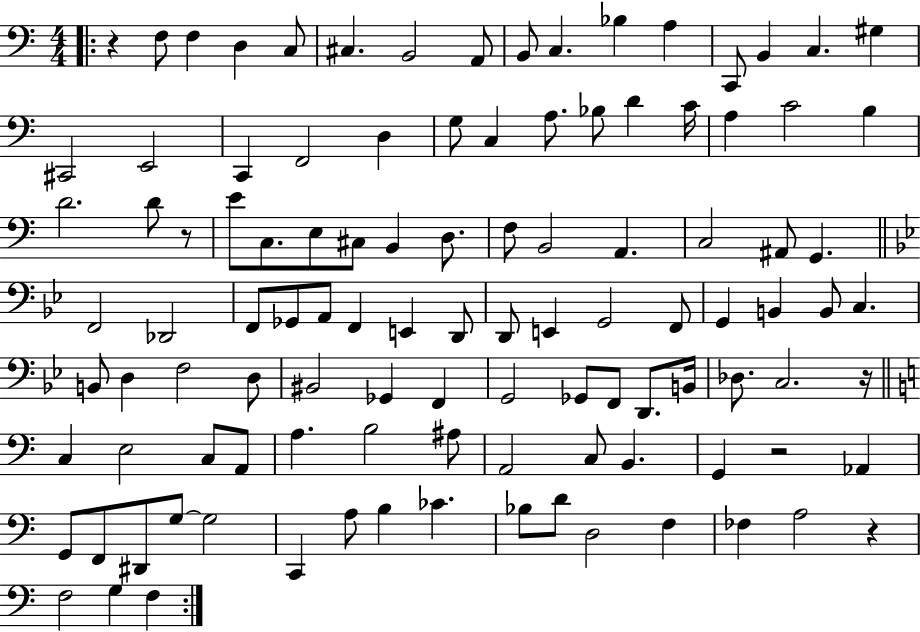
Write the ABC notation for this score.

X:1
T:
M:4/4
L:1/8
K:C clef=bass
|: z2 F, F,2 D,2 C, | ^C,3 B,,4 A,, | B,, C,3 _B,2 A,2 | C,, B,,2 C,3 ^G,2 |
^C,,4 E,,4 | C,,2 F,,4 D,2 | G, C,2 A,3/2 _B, D2 C/2 | A,2 C4 B,2 |
D6 D z | E C,3/2 E, ^C, B,,2 D,3/2 | F, B,,4 A,,3 | C,4 ^A,, G,,3 ||
K:Bb clef=bass
F,,4 _D,,4 | F,, _G,, A,, F,,2 =E,,2 D,, | D,, =E,,2 G,,4 F,, | G,,2 =B,,2 =B,, C,3 |
=B,, D,2 F,4 D, | ^B,,4 _G,,2 F,,2 | G,,4 _G,, F,, D,,3/2 =B,,/2 | _D,3/2 C,6 z/2 ||
K:C clef=bass
C,2 E,4 C, A,, | A,3 B,4 ^A, | A,,4 C, B,,3 | G,,2 z4 _A,,2 |
G,, F,, ^D,, G,- G,4 | C,,2 A, B,2 _C3 | _B, D D,4 F,2 | _F,2 A,4 z2 |
F,4 G,2 F,2 :|